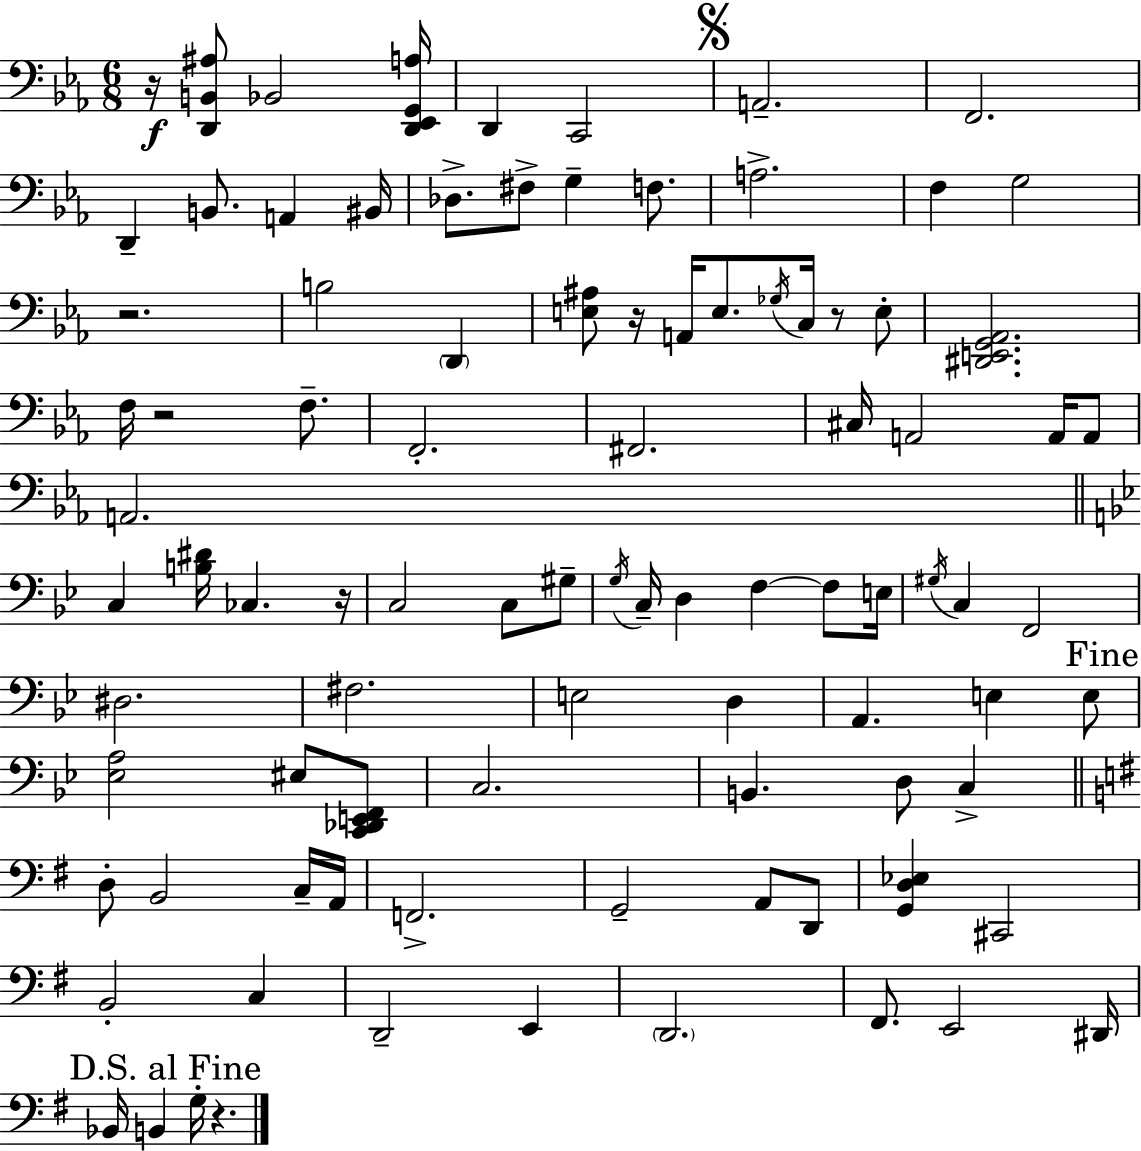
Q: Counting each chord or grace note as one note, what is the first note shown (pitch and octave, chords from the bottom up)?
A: [D2,B2,A#3]